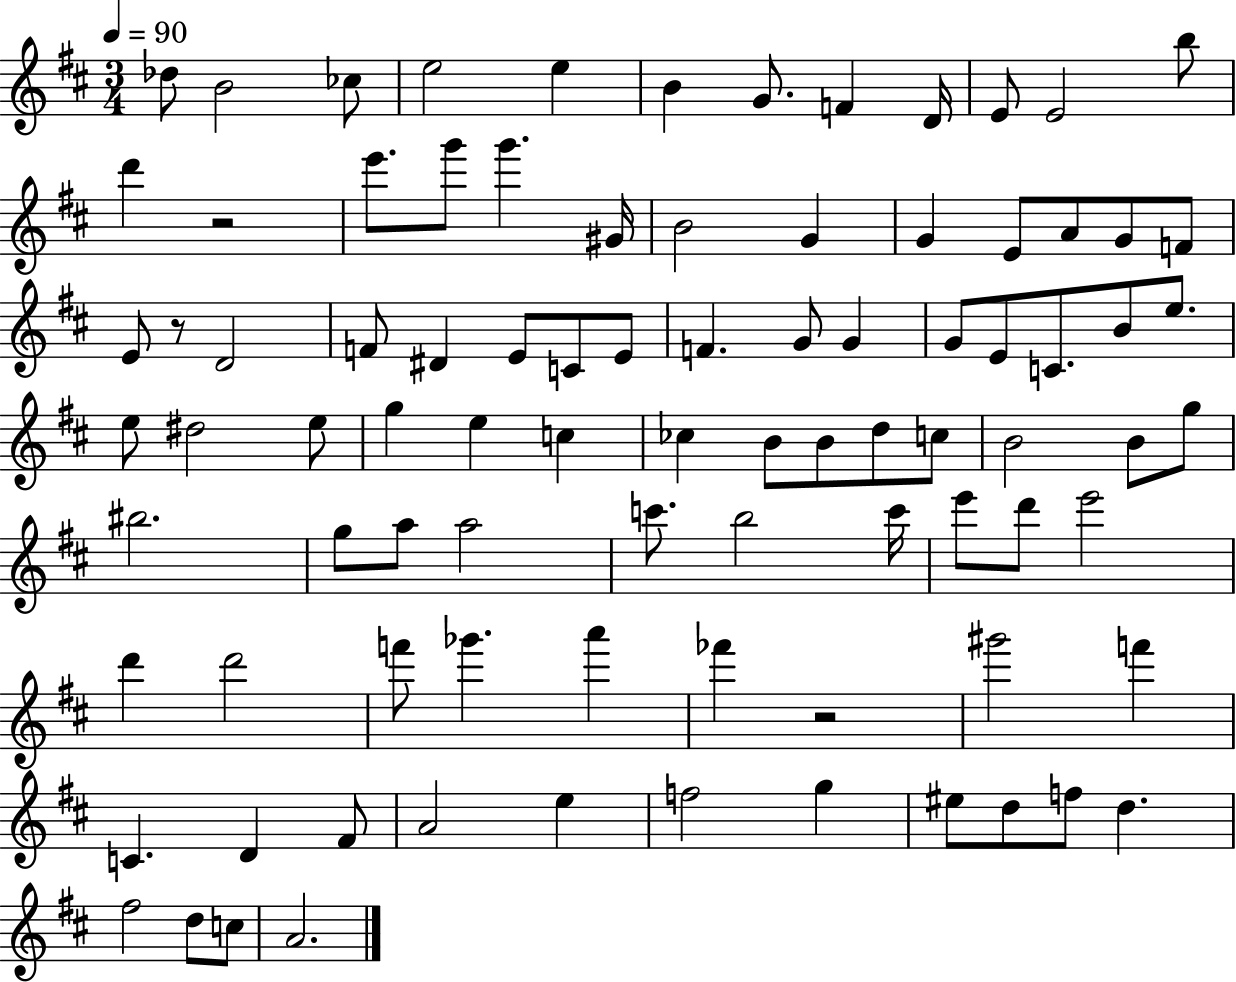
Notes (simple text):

Db5/e B4/h Cb5/e E5/h E5/q B4/q G4/e. F4/q D4/s E4/e E4/h B5/e D6/q R/h E6/e. G6/e G6/q. G#4/s B4/h G4/q G4/q E4/e A4/e G4/e F4/e E4/e R/e D4/h F4/e D#4/q E4/e C4/e E4/e F4/q. G4/e G4/q G4/e E4/e C4/e. B4/e E5/e. E5/e D#5/h E5/e G5/q E5/q C5/q Cb5/q B4/e B4/e D5/e C5/e B4/h B4/e G5/e B#5/h. G5/e A5/e A5/h C6/e. B5/h C6/s E6/e D6/e E6/h D6/q D6/h F6/e Gb6/q. A6/q Fb6/q R/h G#6/h F6/q C4/q. D4/q F#4/e A4/h E5/q F5/h G5/q E#5/e D5/e F5/e D5/q. F#5/h D5/e C5/e A4/h.